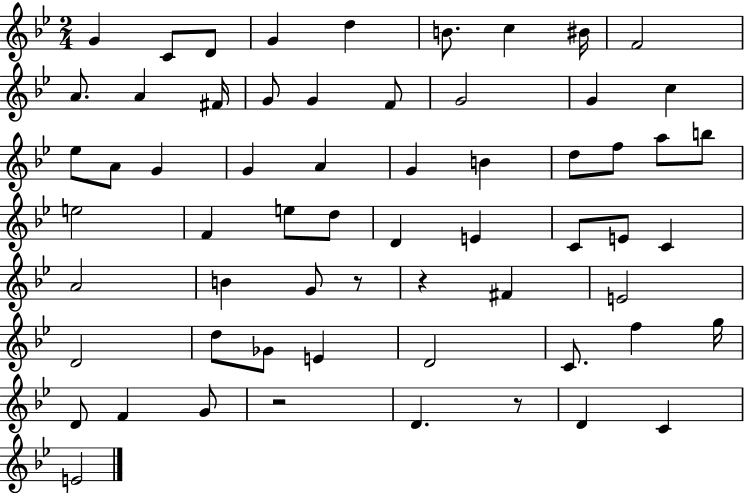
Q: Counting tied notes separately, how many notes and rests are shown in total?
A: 62